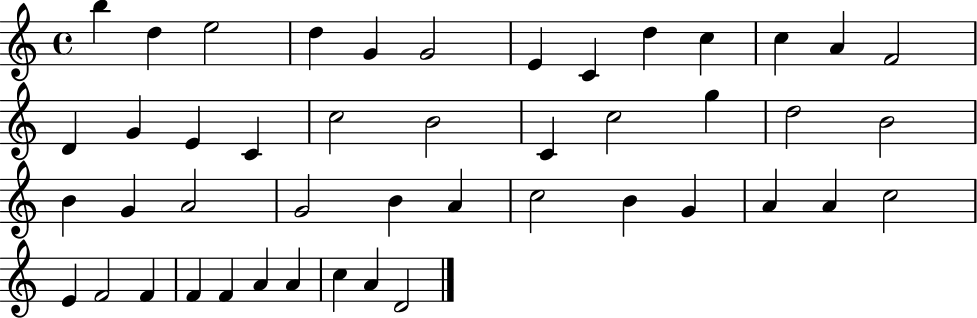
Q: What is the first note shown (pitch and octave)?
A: B5